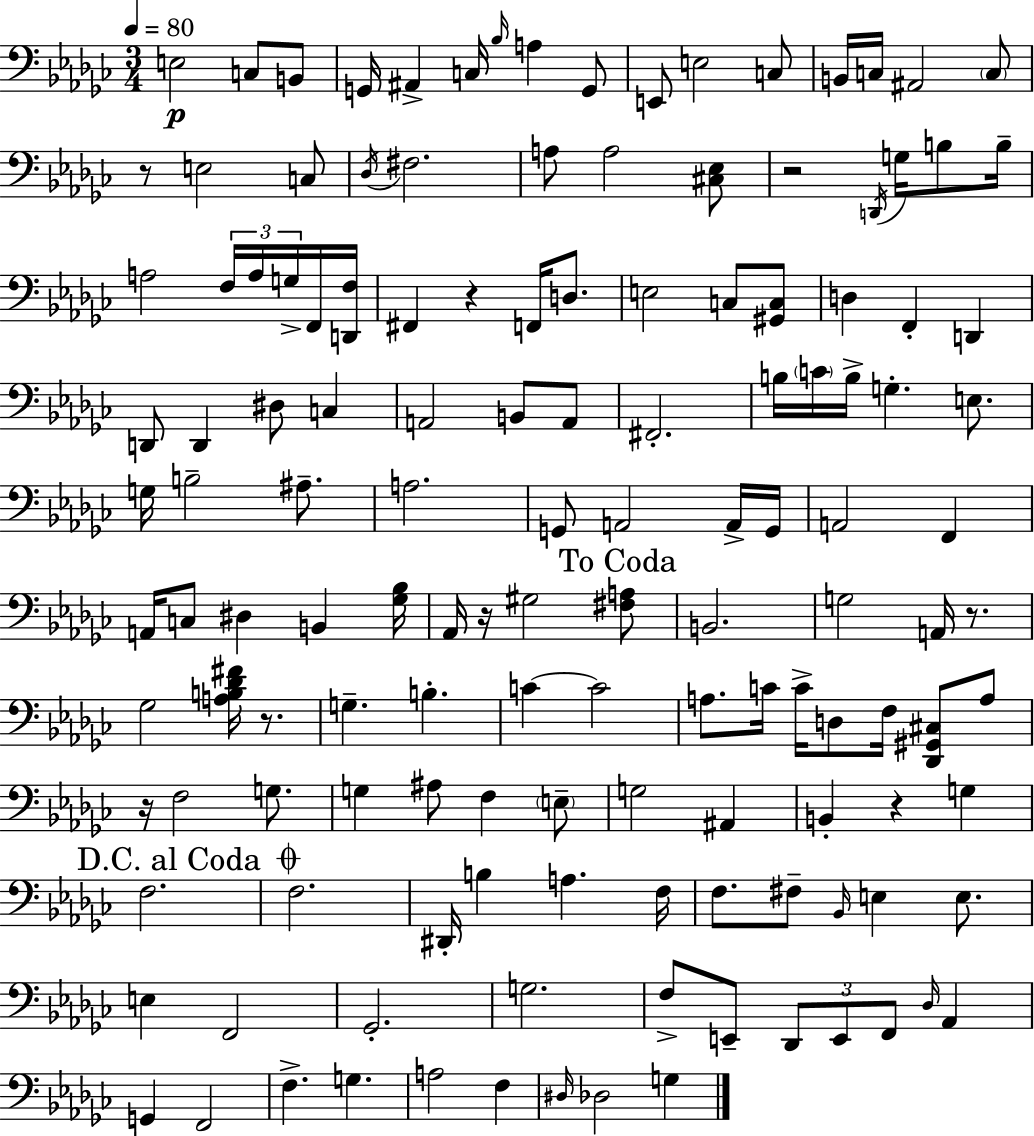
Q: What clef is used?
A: bass